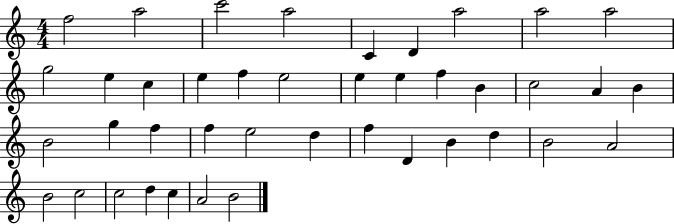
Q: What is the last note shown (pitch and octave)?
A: B4